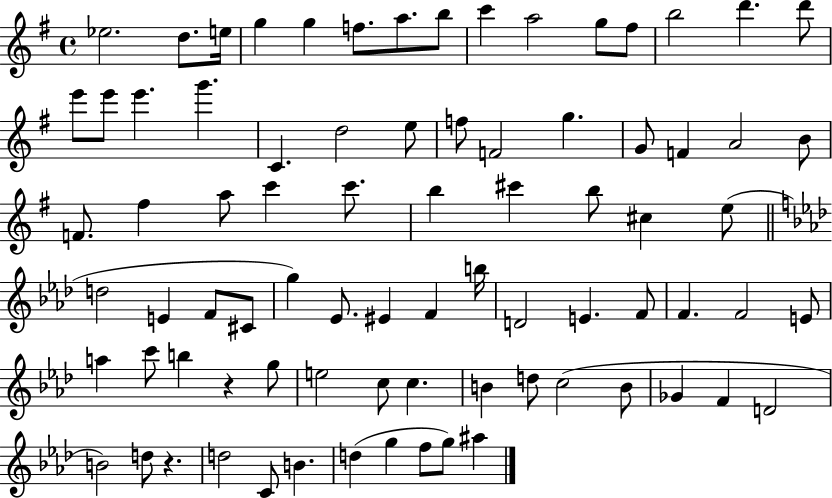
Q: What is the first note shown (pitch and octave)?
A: Eb5